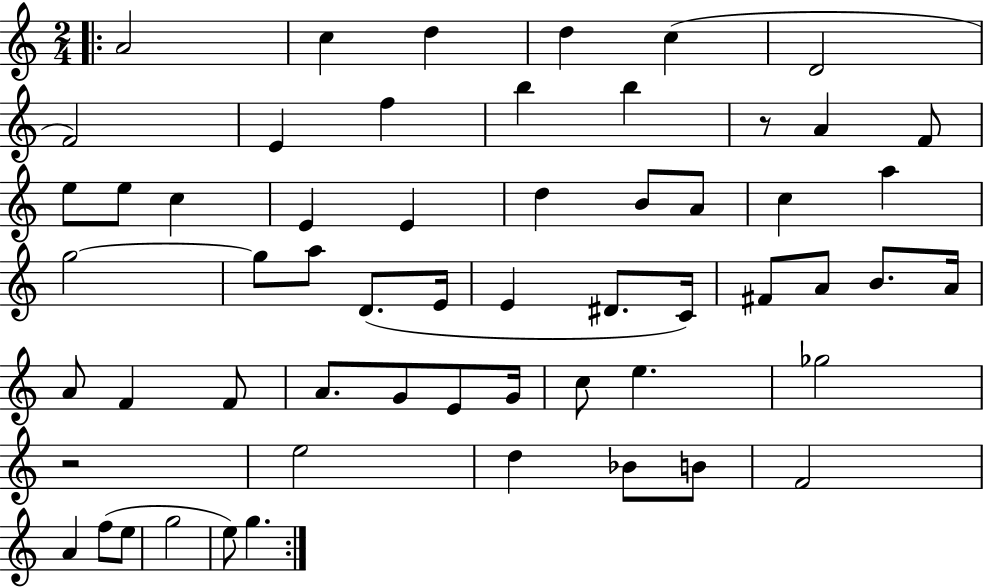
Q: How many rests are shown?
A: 2